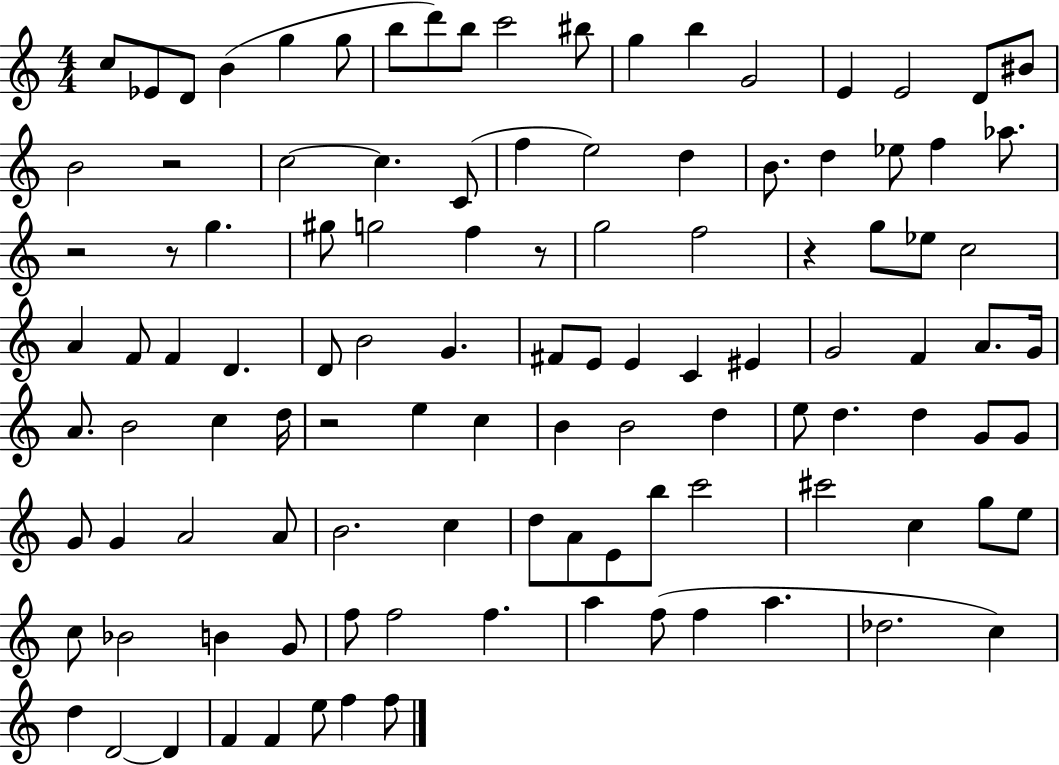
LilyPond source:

{
  \clef treble
  \numericTimeSignature
  \time 4/4
  \key c \major
  c''8 ees'8 d'8 b'4( g''4 g''8 | b''8 d'''8) b''8 c'''2 bis''8 | g''4 b''4 g'2 | e'4 e'2 d'8 bis'8 | \break b'2 r2 | c''2~ c''4. c'8( | f''4 e''2) d''4 | b'8. d''4 ees''8 f''4 aes''8. | \break r2 r8 g''4. | gis''8 g''2 f''4 r8 | g''2 f''2 | r4 g''8 ees''8 c''2 | \break a'4 f'8 f'4 d'4. | d'8 b'2 g'4. | fis'8 e'8 e'4 c'4 eis'4 | g'2 f'4 a'8. g'16 | \break a'8. b'2 c''4 d''16 | r2 e''4 c''4 | b'4 b'2 d''4 | e''8 d''4. d''4 g'8 g'8 | \break g'8 g'4 a'2 a'8 | b'2. c''4 | d''8 a'8 e'8 b''8 c'''2 | cis'''2 c''4 g''8 e''8 | \break c''8 bes'2 b'4 g'8 | f''8 f''2 f''4. | a''4 f''8( f''4 a''4. | des''2. c''4) | \break d''4 d'2~ d'4 | f'4 f'4 e''8 f''4 f''8 | \bar "|."
}